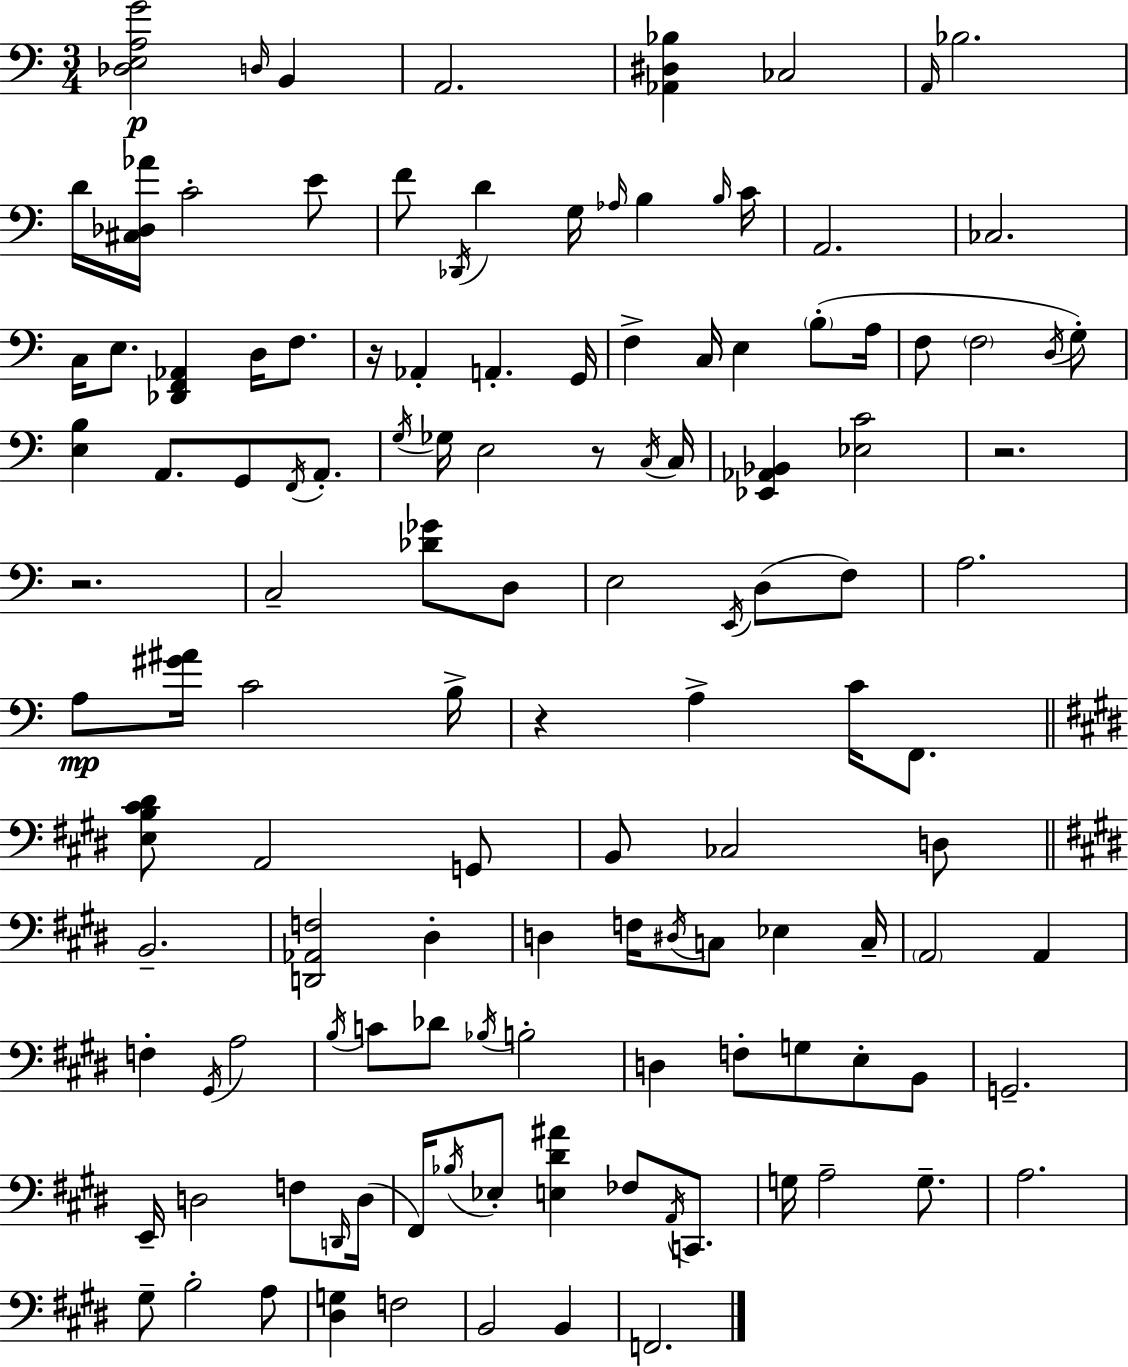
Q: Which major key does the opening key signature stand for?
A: C major